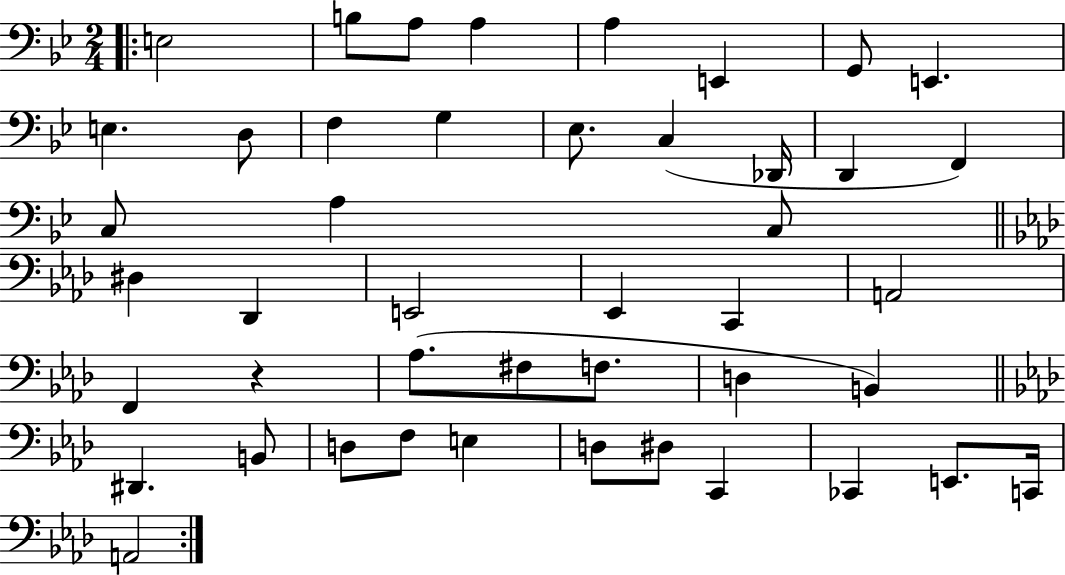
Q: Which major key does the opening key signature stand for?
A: Bb major